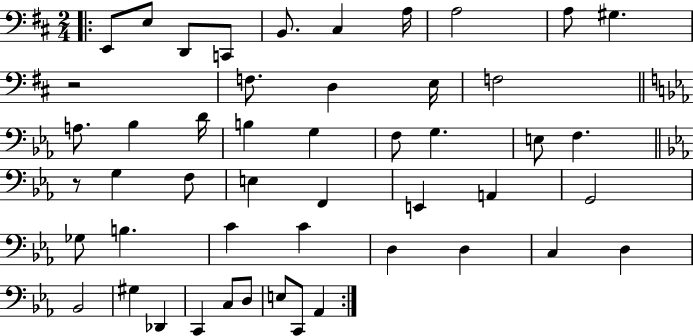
{
  \clef bass
  \numericTimeSignature
  \time 2/4
  \key d \major
  \repeat volta 2 { \bar ".|:" e,8 e8 d,8 c,8 | b,8. cis4 a16 | a2 | a8 gis4. | \break r2 | f8. d4 e16 | f2 | \bar "||" \break \key c \minor a8. bes4 d'16 | b4 g4 | f8 g4. | e8 f4. | \break \bar "||" \break \key ees \major r8 g4 f8 | e4 f,4 | e,4 a,4 | g,2 | \break ges8 b4. | c'4 c'4 | d4 d4 | c4 d4 | \break bes,2 | gis4 des,4 | c,4 c8 d8 | e8 c,8 aes,4 | \break }
}